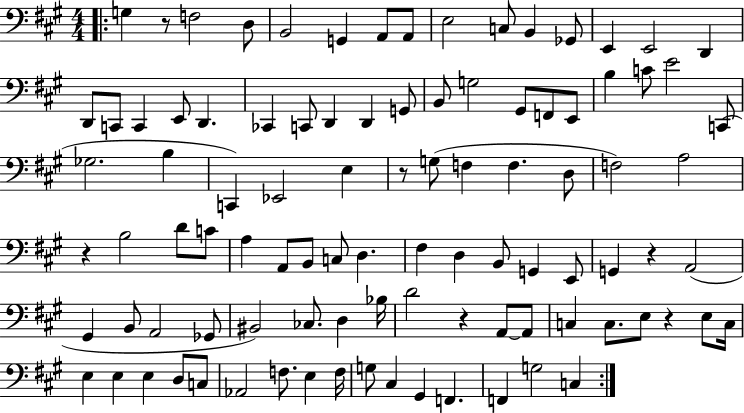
{
  \clef bass
  \numericTimeSignature
  \time 4/4
  \key a \major
  \repeat volta 2 { \bar ".|:" g4 r8 f2 d8 | b,2 g,4 a,8 a,8 | e2 c8 b,4 ges,8 | e,4 e,2 d,4 | \break d,8 c,8 c,4 e,8 d,4. | ces,4 c,8 d,4 d,4 g,8 | b,8 g2 gis,8 f,8 e,8 | b4 c'8 e'2 c,8( | \break ges2. b4 | c,4) ees,2 e4 | r8 g8( f4 f4. d8 | f2) a2 | \break r4 b2 d'8 c'8 | a4 a,8 b,8 c8 d4. | fis4 d4 b,8 g,4 e,8 | g,4 r4 a,2( | \break gis,4 b,8 a,2 ges,8 | bis,2) ces8. d4 bes16 | d'2 r4 a,8~ a,8 | c4 c8. e8 r4 e8 c16 | \break e4 e4 e4 d8 c8 | aes,2 f8. e4 f16 | g8 cis4 gis,4 f,4. | f,4 g2 c4 | \break }
}